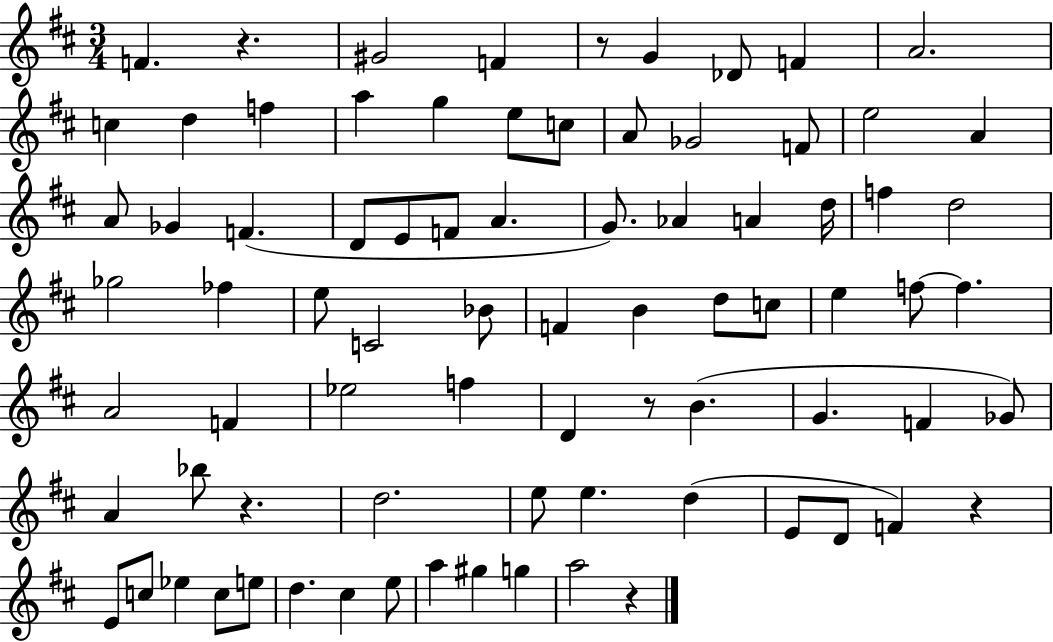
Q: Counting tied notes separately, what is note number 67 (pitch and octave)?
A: E5